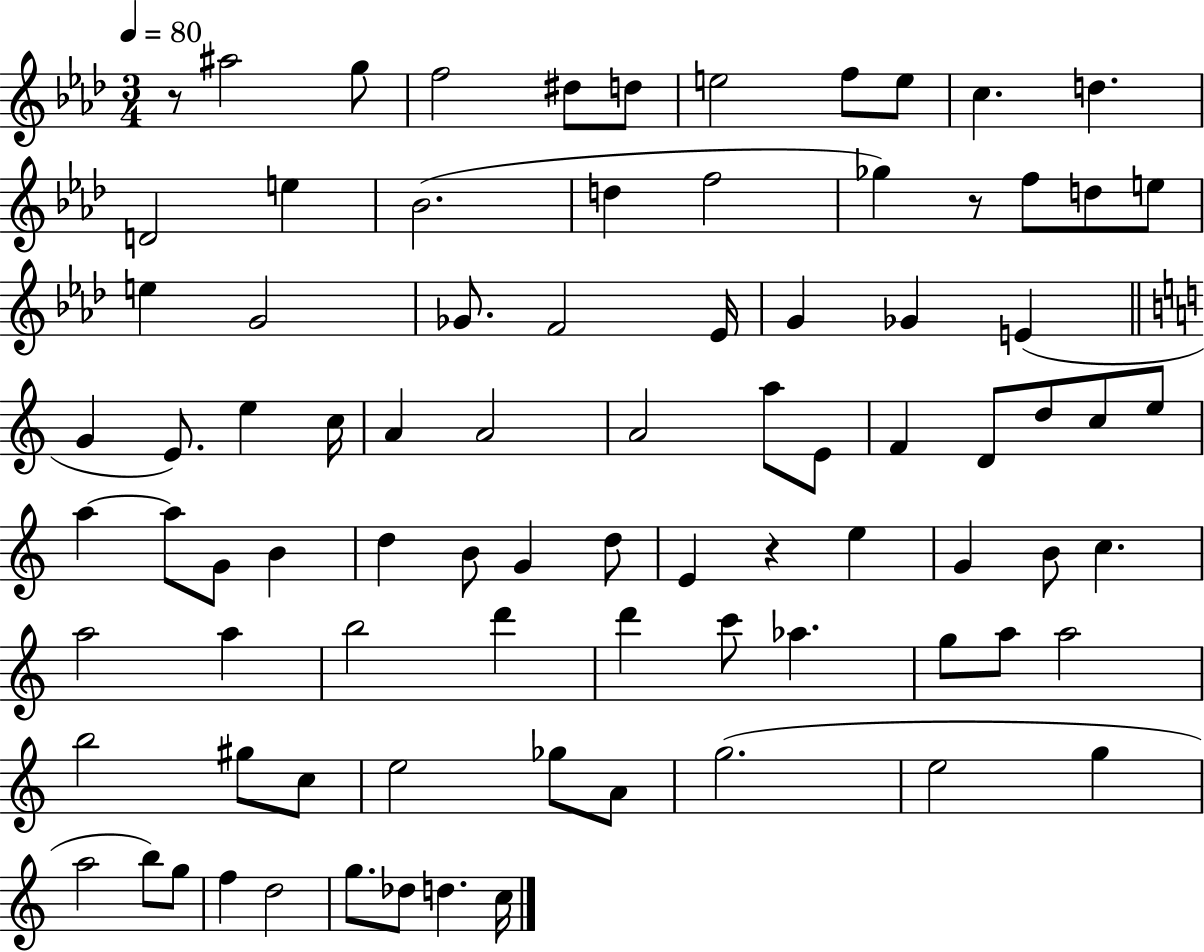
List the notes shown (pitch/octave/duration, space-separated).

R/e A#5/h G5/e F5/h D#5/e D5/e E5/h F5/e E5/e C5/q. D5/q. D4/h E5/q Bb4/h. D5/q F5/h Gb5/q R/e F5/e D5/e E5/e E5/q G4/h Gb4/e. F4/h Eb4/s G4/q Gb4/q E4/q G4/q E4/e. E5/q C5/s A4/q A4/h A4/h A5/e E4/e F4/q D4/e D5/e C5/e E5/e A5/q A5/e G4/e B4/q D5/q B4/e G4/q D5/e E4/q R/q E5/q G4/q B4/e C5/q. A5/h A5/q B5/h D6/q D6/q C6/e Ab5/q. G5/e A5/e A5/h B5/h G#5/e C5/e E5/h Gb5/e A4/e G5/h. E5/h G5/q A5/h B5/e G5/e F5/q D5/h G5/e. Db5/e D5/q. C5/s